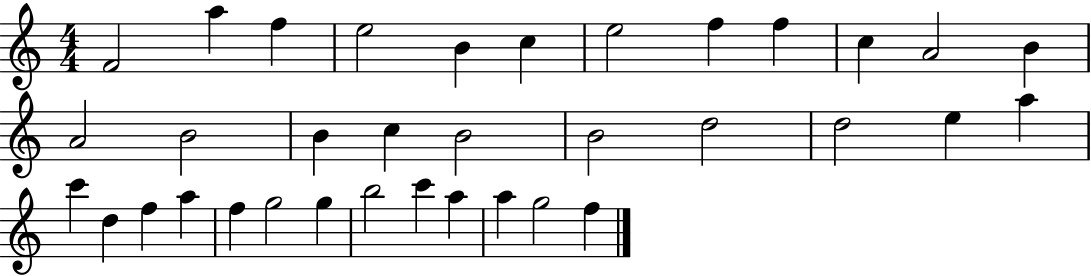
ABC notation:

X:1
T:
M:4/4
L:1/8
K:C
F4 a2 f2 | e4 B2 c2 | e4 f2 f2 | c2 A4 B2 |
A4 B4 | B2 c2 B4 | B4 d4 | d4 e2 a2 |
c'2 d2 f2 a2 | f2 g4 g2 | b4 c'2 a2 | a2 g4 f2 |]